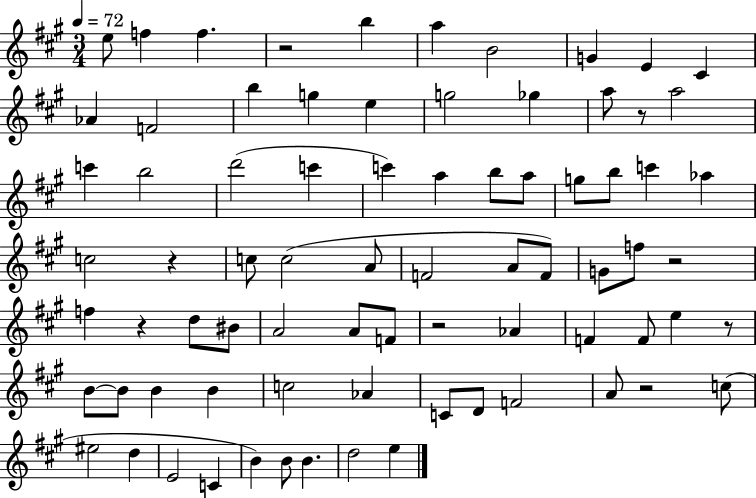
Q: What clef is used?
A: treble